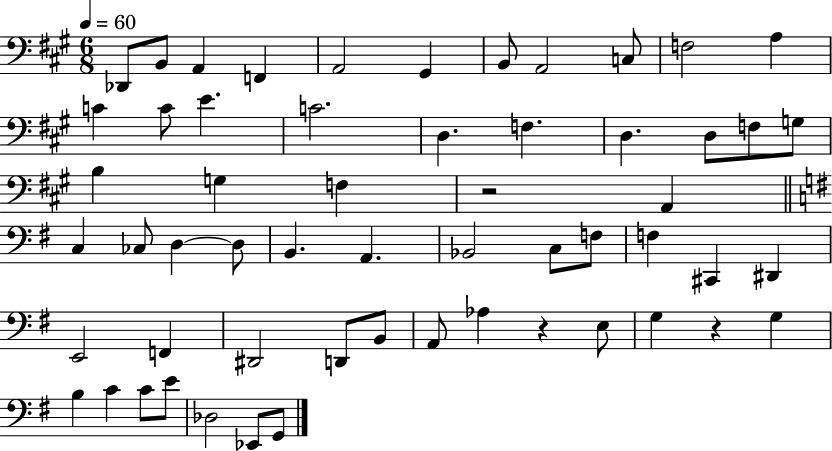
{
  \clef bass
  \numericTimeSignature
  \time 6/8
  \key a \major
  \tempo 4 = 60
  des,8 b,8 a,4 f,4 | a,2 gis,4 | b,8 a,2 c8 | f2 a4 | \break c'4 c'8 e'4. | c'2. | d4. f4. | d4. d8 f8 g8 | \break b4 g4 f4 | r2 a,4 | \bar "||" \break \key g \major c4 ces8 d4~ d8 | b,4. a,4. | bes,2 c8 f8 | f4 cis,4 dis,4 | \break e,2 f,4 | dis,2 d,8 b,8 | a,8 aes4 r4 e8 | g4 r4 g4 | \break b4 c'4 c'8 e'8 | des2 ees,8 g,8 | \bar "|."
}